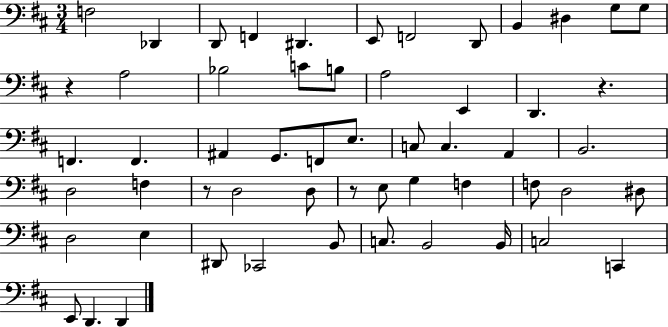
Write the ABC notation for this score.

X:1
T:
M:3/4
L:1/8
K:D clef=bass
=F,4 _D,,2 | D,, =F,,2 ^D,,3 | E,, =F,,4 D,, | B,,2 ^D,2 G, G, |
z2 A,4 | _B,4 =C =B, | A,4 E,,2 | D,,3 z3 |
=F,,3 =F,,3 | ^A,,2 G,,3/2 =F,, E,3/2 | =C, =C,3 A,,2 | B,,6 |
D,4 =F,2 | z D,4 D, | z E, G,2 =F,2 | =F, D,4 ^D, |
D,4 E,2 | ^D,, _C,,4 B,, | =C,3/2 B,,4 B,,/2 | =C,4 =C,,2 |
E,, D,,3 D,,2 |]